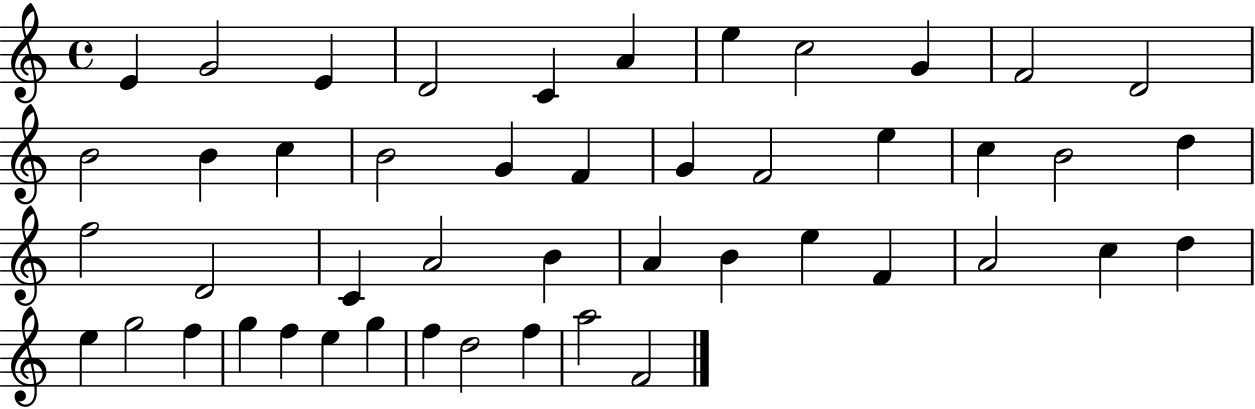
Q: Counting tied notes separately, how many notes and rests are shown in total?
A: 47